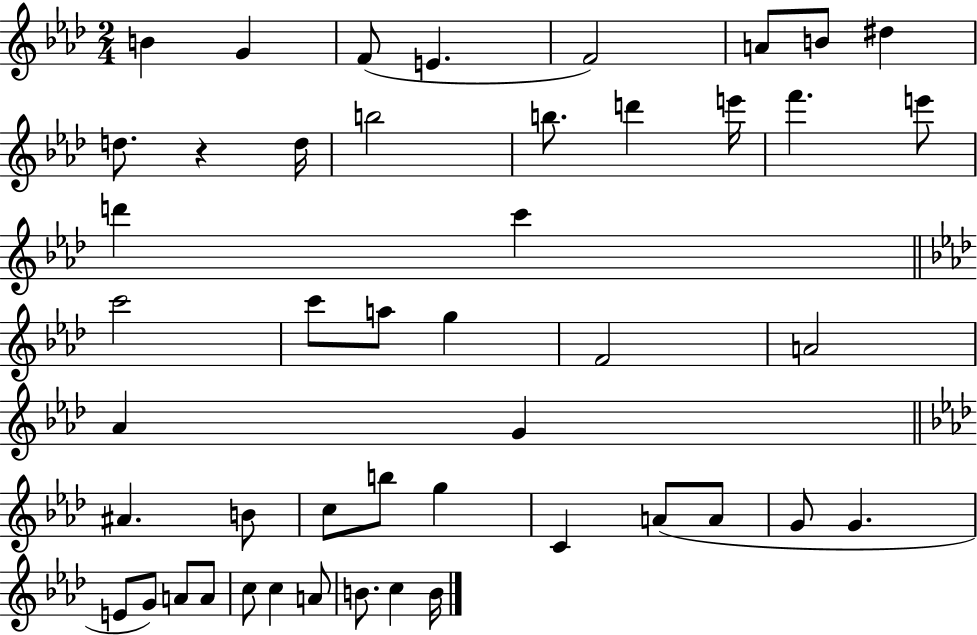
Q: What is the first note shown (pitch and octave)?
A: B4